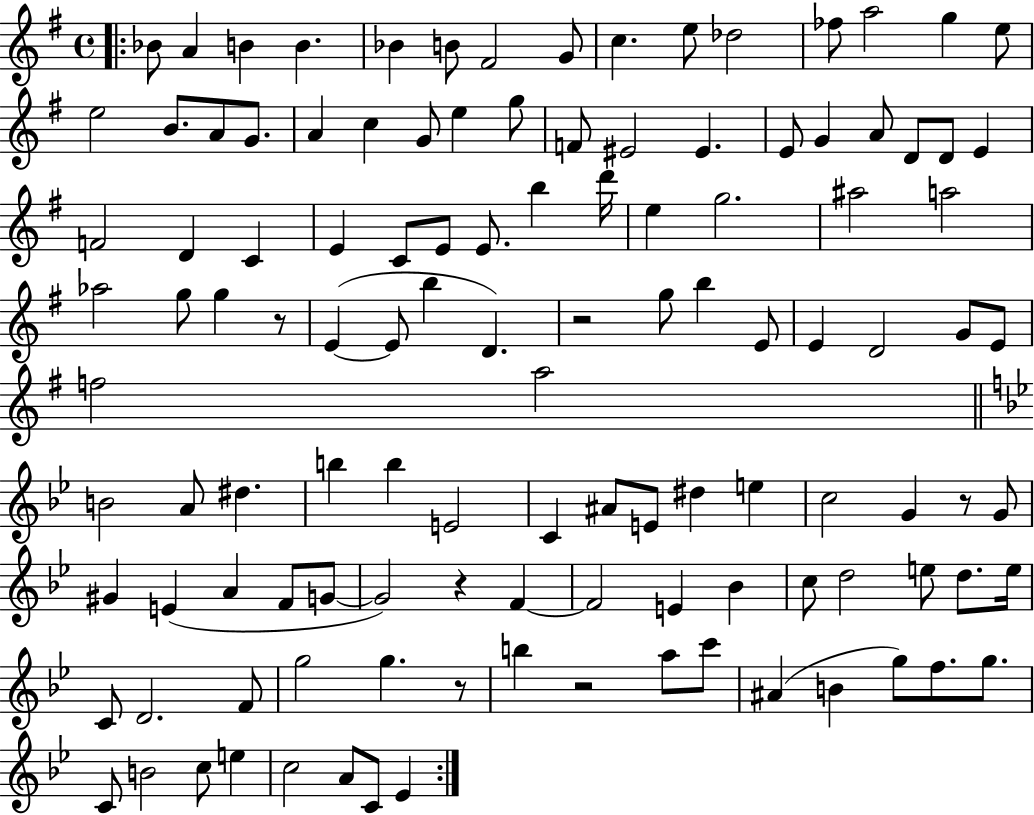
Bb4/e A4/q B4/q B4/q. Bb4/q B4/e F#4/h G4/e C5/q. E5/e Db5/h Fb5/e A5/h G5/q E5/e E5/h B4/e. A4/e G4/e. A4/q C5/q G4/e E5/q G5/e F4/e E#4/h E#4/q. E4/e G4/q A4/e D4/e D4/e E4/q F4/h D4/q C4/q E4/q C4/e E4/e E4/e. B5/q D6/s E5/q G5/h. A#5/h A5/h Ab5/h G5/e G5/q R/e E4/q E4/e B5/q D4/q. R/h G5/e B5/q E4/e E4/q D4/h G4/e E4/e F5/h A5/h B4/h A4/e D#5/q. B5/q B5/q E4/h C4/q A#4/e E4/e D#5/q E5/q C5/h G4/q R/e G4/e G#4/q E4/q A4/q F4/e G4/e G4/h R/q F4/q F4/h E4/q Bb4/q C5/e D5/h E5/e D5/e. E5/s C4/e D4/h. F4/e G5/h G5/q. R/e B5/q R/h A5/e C6/e A#4/q B4/q G5/e F5/e. G5/e. C4/e B4/h C5/e E5/q C5/h A4/e C4/e Eb4/q